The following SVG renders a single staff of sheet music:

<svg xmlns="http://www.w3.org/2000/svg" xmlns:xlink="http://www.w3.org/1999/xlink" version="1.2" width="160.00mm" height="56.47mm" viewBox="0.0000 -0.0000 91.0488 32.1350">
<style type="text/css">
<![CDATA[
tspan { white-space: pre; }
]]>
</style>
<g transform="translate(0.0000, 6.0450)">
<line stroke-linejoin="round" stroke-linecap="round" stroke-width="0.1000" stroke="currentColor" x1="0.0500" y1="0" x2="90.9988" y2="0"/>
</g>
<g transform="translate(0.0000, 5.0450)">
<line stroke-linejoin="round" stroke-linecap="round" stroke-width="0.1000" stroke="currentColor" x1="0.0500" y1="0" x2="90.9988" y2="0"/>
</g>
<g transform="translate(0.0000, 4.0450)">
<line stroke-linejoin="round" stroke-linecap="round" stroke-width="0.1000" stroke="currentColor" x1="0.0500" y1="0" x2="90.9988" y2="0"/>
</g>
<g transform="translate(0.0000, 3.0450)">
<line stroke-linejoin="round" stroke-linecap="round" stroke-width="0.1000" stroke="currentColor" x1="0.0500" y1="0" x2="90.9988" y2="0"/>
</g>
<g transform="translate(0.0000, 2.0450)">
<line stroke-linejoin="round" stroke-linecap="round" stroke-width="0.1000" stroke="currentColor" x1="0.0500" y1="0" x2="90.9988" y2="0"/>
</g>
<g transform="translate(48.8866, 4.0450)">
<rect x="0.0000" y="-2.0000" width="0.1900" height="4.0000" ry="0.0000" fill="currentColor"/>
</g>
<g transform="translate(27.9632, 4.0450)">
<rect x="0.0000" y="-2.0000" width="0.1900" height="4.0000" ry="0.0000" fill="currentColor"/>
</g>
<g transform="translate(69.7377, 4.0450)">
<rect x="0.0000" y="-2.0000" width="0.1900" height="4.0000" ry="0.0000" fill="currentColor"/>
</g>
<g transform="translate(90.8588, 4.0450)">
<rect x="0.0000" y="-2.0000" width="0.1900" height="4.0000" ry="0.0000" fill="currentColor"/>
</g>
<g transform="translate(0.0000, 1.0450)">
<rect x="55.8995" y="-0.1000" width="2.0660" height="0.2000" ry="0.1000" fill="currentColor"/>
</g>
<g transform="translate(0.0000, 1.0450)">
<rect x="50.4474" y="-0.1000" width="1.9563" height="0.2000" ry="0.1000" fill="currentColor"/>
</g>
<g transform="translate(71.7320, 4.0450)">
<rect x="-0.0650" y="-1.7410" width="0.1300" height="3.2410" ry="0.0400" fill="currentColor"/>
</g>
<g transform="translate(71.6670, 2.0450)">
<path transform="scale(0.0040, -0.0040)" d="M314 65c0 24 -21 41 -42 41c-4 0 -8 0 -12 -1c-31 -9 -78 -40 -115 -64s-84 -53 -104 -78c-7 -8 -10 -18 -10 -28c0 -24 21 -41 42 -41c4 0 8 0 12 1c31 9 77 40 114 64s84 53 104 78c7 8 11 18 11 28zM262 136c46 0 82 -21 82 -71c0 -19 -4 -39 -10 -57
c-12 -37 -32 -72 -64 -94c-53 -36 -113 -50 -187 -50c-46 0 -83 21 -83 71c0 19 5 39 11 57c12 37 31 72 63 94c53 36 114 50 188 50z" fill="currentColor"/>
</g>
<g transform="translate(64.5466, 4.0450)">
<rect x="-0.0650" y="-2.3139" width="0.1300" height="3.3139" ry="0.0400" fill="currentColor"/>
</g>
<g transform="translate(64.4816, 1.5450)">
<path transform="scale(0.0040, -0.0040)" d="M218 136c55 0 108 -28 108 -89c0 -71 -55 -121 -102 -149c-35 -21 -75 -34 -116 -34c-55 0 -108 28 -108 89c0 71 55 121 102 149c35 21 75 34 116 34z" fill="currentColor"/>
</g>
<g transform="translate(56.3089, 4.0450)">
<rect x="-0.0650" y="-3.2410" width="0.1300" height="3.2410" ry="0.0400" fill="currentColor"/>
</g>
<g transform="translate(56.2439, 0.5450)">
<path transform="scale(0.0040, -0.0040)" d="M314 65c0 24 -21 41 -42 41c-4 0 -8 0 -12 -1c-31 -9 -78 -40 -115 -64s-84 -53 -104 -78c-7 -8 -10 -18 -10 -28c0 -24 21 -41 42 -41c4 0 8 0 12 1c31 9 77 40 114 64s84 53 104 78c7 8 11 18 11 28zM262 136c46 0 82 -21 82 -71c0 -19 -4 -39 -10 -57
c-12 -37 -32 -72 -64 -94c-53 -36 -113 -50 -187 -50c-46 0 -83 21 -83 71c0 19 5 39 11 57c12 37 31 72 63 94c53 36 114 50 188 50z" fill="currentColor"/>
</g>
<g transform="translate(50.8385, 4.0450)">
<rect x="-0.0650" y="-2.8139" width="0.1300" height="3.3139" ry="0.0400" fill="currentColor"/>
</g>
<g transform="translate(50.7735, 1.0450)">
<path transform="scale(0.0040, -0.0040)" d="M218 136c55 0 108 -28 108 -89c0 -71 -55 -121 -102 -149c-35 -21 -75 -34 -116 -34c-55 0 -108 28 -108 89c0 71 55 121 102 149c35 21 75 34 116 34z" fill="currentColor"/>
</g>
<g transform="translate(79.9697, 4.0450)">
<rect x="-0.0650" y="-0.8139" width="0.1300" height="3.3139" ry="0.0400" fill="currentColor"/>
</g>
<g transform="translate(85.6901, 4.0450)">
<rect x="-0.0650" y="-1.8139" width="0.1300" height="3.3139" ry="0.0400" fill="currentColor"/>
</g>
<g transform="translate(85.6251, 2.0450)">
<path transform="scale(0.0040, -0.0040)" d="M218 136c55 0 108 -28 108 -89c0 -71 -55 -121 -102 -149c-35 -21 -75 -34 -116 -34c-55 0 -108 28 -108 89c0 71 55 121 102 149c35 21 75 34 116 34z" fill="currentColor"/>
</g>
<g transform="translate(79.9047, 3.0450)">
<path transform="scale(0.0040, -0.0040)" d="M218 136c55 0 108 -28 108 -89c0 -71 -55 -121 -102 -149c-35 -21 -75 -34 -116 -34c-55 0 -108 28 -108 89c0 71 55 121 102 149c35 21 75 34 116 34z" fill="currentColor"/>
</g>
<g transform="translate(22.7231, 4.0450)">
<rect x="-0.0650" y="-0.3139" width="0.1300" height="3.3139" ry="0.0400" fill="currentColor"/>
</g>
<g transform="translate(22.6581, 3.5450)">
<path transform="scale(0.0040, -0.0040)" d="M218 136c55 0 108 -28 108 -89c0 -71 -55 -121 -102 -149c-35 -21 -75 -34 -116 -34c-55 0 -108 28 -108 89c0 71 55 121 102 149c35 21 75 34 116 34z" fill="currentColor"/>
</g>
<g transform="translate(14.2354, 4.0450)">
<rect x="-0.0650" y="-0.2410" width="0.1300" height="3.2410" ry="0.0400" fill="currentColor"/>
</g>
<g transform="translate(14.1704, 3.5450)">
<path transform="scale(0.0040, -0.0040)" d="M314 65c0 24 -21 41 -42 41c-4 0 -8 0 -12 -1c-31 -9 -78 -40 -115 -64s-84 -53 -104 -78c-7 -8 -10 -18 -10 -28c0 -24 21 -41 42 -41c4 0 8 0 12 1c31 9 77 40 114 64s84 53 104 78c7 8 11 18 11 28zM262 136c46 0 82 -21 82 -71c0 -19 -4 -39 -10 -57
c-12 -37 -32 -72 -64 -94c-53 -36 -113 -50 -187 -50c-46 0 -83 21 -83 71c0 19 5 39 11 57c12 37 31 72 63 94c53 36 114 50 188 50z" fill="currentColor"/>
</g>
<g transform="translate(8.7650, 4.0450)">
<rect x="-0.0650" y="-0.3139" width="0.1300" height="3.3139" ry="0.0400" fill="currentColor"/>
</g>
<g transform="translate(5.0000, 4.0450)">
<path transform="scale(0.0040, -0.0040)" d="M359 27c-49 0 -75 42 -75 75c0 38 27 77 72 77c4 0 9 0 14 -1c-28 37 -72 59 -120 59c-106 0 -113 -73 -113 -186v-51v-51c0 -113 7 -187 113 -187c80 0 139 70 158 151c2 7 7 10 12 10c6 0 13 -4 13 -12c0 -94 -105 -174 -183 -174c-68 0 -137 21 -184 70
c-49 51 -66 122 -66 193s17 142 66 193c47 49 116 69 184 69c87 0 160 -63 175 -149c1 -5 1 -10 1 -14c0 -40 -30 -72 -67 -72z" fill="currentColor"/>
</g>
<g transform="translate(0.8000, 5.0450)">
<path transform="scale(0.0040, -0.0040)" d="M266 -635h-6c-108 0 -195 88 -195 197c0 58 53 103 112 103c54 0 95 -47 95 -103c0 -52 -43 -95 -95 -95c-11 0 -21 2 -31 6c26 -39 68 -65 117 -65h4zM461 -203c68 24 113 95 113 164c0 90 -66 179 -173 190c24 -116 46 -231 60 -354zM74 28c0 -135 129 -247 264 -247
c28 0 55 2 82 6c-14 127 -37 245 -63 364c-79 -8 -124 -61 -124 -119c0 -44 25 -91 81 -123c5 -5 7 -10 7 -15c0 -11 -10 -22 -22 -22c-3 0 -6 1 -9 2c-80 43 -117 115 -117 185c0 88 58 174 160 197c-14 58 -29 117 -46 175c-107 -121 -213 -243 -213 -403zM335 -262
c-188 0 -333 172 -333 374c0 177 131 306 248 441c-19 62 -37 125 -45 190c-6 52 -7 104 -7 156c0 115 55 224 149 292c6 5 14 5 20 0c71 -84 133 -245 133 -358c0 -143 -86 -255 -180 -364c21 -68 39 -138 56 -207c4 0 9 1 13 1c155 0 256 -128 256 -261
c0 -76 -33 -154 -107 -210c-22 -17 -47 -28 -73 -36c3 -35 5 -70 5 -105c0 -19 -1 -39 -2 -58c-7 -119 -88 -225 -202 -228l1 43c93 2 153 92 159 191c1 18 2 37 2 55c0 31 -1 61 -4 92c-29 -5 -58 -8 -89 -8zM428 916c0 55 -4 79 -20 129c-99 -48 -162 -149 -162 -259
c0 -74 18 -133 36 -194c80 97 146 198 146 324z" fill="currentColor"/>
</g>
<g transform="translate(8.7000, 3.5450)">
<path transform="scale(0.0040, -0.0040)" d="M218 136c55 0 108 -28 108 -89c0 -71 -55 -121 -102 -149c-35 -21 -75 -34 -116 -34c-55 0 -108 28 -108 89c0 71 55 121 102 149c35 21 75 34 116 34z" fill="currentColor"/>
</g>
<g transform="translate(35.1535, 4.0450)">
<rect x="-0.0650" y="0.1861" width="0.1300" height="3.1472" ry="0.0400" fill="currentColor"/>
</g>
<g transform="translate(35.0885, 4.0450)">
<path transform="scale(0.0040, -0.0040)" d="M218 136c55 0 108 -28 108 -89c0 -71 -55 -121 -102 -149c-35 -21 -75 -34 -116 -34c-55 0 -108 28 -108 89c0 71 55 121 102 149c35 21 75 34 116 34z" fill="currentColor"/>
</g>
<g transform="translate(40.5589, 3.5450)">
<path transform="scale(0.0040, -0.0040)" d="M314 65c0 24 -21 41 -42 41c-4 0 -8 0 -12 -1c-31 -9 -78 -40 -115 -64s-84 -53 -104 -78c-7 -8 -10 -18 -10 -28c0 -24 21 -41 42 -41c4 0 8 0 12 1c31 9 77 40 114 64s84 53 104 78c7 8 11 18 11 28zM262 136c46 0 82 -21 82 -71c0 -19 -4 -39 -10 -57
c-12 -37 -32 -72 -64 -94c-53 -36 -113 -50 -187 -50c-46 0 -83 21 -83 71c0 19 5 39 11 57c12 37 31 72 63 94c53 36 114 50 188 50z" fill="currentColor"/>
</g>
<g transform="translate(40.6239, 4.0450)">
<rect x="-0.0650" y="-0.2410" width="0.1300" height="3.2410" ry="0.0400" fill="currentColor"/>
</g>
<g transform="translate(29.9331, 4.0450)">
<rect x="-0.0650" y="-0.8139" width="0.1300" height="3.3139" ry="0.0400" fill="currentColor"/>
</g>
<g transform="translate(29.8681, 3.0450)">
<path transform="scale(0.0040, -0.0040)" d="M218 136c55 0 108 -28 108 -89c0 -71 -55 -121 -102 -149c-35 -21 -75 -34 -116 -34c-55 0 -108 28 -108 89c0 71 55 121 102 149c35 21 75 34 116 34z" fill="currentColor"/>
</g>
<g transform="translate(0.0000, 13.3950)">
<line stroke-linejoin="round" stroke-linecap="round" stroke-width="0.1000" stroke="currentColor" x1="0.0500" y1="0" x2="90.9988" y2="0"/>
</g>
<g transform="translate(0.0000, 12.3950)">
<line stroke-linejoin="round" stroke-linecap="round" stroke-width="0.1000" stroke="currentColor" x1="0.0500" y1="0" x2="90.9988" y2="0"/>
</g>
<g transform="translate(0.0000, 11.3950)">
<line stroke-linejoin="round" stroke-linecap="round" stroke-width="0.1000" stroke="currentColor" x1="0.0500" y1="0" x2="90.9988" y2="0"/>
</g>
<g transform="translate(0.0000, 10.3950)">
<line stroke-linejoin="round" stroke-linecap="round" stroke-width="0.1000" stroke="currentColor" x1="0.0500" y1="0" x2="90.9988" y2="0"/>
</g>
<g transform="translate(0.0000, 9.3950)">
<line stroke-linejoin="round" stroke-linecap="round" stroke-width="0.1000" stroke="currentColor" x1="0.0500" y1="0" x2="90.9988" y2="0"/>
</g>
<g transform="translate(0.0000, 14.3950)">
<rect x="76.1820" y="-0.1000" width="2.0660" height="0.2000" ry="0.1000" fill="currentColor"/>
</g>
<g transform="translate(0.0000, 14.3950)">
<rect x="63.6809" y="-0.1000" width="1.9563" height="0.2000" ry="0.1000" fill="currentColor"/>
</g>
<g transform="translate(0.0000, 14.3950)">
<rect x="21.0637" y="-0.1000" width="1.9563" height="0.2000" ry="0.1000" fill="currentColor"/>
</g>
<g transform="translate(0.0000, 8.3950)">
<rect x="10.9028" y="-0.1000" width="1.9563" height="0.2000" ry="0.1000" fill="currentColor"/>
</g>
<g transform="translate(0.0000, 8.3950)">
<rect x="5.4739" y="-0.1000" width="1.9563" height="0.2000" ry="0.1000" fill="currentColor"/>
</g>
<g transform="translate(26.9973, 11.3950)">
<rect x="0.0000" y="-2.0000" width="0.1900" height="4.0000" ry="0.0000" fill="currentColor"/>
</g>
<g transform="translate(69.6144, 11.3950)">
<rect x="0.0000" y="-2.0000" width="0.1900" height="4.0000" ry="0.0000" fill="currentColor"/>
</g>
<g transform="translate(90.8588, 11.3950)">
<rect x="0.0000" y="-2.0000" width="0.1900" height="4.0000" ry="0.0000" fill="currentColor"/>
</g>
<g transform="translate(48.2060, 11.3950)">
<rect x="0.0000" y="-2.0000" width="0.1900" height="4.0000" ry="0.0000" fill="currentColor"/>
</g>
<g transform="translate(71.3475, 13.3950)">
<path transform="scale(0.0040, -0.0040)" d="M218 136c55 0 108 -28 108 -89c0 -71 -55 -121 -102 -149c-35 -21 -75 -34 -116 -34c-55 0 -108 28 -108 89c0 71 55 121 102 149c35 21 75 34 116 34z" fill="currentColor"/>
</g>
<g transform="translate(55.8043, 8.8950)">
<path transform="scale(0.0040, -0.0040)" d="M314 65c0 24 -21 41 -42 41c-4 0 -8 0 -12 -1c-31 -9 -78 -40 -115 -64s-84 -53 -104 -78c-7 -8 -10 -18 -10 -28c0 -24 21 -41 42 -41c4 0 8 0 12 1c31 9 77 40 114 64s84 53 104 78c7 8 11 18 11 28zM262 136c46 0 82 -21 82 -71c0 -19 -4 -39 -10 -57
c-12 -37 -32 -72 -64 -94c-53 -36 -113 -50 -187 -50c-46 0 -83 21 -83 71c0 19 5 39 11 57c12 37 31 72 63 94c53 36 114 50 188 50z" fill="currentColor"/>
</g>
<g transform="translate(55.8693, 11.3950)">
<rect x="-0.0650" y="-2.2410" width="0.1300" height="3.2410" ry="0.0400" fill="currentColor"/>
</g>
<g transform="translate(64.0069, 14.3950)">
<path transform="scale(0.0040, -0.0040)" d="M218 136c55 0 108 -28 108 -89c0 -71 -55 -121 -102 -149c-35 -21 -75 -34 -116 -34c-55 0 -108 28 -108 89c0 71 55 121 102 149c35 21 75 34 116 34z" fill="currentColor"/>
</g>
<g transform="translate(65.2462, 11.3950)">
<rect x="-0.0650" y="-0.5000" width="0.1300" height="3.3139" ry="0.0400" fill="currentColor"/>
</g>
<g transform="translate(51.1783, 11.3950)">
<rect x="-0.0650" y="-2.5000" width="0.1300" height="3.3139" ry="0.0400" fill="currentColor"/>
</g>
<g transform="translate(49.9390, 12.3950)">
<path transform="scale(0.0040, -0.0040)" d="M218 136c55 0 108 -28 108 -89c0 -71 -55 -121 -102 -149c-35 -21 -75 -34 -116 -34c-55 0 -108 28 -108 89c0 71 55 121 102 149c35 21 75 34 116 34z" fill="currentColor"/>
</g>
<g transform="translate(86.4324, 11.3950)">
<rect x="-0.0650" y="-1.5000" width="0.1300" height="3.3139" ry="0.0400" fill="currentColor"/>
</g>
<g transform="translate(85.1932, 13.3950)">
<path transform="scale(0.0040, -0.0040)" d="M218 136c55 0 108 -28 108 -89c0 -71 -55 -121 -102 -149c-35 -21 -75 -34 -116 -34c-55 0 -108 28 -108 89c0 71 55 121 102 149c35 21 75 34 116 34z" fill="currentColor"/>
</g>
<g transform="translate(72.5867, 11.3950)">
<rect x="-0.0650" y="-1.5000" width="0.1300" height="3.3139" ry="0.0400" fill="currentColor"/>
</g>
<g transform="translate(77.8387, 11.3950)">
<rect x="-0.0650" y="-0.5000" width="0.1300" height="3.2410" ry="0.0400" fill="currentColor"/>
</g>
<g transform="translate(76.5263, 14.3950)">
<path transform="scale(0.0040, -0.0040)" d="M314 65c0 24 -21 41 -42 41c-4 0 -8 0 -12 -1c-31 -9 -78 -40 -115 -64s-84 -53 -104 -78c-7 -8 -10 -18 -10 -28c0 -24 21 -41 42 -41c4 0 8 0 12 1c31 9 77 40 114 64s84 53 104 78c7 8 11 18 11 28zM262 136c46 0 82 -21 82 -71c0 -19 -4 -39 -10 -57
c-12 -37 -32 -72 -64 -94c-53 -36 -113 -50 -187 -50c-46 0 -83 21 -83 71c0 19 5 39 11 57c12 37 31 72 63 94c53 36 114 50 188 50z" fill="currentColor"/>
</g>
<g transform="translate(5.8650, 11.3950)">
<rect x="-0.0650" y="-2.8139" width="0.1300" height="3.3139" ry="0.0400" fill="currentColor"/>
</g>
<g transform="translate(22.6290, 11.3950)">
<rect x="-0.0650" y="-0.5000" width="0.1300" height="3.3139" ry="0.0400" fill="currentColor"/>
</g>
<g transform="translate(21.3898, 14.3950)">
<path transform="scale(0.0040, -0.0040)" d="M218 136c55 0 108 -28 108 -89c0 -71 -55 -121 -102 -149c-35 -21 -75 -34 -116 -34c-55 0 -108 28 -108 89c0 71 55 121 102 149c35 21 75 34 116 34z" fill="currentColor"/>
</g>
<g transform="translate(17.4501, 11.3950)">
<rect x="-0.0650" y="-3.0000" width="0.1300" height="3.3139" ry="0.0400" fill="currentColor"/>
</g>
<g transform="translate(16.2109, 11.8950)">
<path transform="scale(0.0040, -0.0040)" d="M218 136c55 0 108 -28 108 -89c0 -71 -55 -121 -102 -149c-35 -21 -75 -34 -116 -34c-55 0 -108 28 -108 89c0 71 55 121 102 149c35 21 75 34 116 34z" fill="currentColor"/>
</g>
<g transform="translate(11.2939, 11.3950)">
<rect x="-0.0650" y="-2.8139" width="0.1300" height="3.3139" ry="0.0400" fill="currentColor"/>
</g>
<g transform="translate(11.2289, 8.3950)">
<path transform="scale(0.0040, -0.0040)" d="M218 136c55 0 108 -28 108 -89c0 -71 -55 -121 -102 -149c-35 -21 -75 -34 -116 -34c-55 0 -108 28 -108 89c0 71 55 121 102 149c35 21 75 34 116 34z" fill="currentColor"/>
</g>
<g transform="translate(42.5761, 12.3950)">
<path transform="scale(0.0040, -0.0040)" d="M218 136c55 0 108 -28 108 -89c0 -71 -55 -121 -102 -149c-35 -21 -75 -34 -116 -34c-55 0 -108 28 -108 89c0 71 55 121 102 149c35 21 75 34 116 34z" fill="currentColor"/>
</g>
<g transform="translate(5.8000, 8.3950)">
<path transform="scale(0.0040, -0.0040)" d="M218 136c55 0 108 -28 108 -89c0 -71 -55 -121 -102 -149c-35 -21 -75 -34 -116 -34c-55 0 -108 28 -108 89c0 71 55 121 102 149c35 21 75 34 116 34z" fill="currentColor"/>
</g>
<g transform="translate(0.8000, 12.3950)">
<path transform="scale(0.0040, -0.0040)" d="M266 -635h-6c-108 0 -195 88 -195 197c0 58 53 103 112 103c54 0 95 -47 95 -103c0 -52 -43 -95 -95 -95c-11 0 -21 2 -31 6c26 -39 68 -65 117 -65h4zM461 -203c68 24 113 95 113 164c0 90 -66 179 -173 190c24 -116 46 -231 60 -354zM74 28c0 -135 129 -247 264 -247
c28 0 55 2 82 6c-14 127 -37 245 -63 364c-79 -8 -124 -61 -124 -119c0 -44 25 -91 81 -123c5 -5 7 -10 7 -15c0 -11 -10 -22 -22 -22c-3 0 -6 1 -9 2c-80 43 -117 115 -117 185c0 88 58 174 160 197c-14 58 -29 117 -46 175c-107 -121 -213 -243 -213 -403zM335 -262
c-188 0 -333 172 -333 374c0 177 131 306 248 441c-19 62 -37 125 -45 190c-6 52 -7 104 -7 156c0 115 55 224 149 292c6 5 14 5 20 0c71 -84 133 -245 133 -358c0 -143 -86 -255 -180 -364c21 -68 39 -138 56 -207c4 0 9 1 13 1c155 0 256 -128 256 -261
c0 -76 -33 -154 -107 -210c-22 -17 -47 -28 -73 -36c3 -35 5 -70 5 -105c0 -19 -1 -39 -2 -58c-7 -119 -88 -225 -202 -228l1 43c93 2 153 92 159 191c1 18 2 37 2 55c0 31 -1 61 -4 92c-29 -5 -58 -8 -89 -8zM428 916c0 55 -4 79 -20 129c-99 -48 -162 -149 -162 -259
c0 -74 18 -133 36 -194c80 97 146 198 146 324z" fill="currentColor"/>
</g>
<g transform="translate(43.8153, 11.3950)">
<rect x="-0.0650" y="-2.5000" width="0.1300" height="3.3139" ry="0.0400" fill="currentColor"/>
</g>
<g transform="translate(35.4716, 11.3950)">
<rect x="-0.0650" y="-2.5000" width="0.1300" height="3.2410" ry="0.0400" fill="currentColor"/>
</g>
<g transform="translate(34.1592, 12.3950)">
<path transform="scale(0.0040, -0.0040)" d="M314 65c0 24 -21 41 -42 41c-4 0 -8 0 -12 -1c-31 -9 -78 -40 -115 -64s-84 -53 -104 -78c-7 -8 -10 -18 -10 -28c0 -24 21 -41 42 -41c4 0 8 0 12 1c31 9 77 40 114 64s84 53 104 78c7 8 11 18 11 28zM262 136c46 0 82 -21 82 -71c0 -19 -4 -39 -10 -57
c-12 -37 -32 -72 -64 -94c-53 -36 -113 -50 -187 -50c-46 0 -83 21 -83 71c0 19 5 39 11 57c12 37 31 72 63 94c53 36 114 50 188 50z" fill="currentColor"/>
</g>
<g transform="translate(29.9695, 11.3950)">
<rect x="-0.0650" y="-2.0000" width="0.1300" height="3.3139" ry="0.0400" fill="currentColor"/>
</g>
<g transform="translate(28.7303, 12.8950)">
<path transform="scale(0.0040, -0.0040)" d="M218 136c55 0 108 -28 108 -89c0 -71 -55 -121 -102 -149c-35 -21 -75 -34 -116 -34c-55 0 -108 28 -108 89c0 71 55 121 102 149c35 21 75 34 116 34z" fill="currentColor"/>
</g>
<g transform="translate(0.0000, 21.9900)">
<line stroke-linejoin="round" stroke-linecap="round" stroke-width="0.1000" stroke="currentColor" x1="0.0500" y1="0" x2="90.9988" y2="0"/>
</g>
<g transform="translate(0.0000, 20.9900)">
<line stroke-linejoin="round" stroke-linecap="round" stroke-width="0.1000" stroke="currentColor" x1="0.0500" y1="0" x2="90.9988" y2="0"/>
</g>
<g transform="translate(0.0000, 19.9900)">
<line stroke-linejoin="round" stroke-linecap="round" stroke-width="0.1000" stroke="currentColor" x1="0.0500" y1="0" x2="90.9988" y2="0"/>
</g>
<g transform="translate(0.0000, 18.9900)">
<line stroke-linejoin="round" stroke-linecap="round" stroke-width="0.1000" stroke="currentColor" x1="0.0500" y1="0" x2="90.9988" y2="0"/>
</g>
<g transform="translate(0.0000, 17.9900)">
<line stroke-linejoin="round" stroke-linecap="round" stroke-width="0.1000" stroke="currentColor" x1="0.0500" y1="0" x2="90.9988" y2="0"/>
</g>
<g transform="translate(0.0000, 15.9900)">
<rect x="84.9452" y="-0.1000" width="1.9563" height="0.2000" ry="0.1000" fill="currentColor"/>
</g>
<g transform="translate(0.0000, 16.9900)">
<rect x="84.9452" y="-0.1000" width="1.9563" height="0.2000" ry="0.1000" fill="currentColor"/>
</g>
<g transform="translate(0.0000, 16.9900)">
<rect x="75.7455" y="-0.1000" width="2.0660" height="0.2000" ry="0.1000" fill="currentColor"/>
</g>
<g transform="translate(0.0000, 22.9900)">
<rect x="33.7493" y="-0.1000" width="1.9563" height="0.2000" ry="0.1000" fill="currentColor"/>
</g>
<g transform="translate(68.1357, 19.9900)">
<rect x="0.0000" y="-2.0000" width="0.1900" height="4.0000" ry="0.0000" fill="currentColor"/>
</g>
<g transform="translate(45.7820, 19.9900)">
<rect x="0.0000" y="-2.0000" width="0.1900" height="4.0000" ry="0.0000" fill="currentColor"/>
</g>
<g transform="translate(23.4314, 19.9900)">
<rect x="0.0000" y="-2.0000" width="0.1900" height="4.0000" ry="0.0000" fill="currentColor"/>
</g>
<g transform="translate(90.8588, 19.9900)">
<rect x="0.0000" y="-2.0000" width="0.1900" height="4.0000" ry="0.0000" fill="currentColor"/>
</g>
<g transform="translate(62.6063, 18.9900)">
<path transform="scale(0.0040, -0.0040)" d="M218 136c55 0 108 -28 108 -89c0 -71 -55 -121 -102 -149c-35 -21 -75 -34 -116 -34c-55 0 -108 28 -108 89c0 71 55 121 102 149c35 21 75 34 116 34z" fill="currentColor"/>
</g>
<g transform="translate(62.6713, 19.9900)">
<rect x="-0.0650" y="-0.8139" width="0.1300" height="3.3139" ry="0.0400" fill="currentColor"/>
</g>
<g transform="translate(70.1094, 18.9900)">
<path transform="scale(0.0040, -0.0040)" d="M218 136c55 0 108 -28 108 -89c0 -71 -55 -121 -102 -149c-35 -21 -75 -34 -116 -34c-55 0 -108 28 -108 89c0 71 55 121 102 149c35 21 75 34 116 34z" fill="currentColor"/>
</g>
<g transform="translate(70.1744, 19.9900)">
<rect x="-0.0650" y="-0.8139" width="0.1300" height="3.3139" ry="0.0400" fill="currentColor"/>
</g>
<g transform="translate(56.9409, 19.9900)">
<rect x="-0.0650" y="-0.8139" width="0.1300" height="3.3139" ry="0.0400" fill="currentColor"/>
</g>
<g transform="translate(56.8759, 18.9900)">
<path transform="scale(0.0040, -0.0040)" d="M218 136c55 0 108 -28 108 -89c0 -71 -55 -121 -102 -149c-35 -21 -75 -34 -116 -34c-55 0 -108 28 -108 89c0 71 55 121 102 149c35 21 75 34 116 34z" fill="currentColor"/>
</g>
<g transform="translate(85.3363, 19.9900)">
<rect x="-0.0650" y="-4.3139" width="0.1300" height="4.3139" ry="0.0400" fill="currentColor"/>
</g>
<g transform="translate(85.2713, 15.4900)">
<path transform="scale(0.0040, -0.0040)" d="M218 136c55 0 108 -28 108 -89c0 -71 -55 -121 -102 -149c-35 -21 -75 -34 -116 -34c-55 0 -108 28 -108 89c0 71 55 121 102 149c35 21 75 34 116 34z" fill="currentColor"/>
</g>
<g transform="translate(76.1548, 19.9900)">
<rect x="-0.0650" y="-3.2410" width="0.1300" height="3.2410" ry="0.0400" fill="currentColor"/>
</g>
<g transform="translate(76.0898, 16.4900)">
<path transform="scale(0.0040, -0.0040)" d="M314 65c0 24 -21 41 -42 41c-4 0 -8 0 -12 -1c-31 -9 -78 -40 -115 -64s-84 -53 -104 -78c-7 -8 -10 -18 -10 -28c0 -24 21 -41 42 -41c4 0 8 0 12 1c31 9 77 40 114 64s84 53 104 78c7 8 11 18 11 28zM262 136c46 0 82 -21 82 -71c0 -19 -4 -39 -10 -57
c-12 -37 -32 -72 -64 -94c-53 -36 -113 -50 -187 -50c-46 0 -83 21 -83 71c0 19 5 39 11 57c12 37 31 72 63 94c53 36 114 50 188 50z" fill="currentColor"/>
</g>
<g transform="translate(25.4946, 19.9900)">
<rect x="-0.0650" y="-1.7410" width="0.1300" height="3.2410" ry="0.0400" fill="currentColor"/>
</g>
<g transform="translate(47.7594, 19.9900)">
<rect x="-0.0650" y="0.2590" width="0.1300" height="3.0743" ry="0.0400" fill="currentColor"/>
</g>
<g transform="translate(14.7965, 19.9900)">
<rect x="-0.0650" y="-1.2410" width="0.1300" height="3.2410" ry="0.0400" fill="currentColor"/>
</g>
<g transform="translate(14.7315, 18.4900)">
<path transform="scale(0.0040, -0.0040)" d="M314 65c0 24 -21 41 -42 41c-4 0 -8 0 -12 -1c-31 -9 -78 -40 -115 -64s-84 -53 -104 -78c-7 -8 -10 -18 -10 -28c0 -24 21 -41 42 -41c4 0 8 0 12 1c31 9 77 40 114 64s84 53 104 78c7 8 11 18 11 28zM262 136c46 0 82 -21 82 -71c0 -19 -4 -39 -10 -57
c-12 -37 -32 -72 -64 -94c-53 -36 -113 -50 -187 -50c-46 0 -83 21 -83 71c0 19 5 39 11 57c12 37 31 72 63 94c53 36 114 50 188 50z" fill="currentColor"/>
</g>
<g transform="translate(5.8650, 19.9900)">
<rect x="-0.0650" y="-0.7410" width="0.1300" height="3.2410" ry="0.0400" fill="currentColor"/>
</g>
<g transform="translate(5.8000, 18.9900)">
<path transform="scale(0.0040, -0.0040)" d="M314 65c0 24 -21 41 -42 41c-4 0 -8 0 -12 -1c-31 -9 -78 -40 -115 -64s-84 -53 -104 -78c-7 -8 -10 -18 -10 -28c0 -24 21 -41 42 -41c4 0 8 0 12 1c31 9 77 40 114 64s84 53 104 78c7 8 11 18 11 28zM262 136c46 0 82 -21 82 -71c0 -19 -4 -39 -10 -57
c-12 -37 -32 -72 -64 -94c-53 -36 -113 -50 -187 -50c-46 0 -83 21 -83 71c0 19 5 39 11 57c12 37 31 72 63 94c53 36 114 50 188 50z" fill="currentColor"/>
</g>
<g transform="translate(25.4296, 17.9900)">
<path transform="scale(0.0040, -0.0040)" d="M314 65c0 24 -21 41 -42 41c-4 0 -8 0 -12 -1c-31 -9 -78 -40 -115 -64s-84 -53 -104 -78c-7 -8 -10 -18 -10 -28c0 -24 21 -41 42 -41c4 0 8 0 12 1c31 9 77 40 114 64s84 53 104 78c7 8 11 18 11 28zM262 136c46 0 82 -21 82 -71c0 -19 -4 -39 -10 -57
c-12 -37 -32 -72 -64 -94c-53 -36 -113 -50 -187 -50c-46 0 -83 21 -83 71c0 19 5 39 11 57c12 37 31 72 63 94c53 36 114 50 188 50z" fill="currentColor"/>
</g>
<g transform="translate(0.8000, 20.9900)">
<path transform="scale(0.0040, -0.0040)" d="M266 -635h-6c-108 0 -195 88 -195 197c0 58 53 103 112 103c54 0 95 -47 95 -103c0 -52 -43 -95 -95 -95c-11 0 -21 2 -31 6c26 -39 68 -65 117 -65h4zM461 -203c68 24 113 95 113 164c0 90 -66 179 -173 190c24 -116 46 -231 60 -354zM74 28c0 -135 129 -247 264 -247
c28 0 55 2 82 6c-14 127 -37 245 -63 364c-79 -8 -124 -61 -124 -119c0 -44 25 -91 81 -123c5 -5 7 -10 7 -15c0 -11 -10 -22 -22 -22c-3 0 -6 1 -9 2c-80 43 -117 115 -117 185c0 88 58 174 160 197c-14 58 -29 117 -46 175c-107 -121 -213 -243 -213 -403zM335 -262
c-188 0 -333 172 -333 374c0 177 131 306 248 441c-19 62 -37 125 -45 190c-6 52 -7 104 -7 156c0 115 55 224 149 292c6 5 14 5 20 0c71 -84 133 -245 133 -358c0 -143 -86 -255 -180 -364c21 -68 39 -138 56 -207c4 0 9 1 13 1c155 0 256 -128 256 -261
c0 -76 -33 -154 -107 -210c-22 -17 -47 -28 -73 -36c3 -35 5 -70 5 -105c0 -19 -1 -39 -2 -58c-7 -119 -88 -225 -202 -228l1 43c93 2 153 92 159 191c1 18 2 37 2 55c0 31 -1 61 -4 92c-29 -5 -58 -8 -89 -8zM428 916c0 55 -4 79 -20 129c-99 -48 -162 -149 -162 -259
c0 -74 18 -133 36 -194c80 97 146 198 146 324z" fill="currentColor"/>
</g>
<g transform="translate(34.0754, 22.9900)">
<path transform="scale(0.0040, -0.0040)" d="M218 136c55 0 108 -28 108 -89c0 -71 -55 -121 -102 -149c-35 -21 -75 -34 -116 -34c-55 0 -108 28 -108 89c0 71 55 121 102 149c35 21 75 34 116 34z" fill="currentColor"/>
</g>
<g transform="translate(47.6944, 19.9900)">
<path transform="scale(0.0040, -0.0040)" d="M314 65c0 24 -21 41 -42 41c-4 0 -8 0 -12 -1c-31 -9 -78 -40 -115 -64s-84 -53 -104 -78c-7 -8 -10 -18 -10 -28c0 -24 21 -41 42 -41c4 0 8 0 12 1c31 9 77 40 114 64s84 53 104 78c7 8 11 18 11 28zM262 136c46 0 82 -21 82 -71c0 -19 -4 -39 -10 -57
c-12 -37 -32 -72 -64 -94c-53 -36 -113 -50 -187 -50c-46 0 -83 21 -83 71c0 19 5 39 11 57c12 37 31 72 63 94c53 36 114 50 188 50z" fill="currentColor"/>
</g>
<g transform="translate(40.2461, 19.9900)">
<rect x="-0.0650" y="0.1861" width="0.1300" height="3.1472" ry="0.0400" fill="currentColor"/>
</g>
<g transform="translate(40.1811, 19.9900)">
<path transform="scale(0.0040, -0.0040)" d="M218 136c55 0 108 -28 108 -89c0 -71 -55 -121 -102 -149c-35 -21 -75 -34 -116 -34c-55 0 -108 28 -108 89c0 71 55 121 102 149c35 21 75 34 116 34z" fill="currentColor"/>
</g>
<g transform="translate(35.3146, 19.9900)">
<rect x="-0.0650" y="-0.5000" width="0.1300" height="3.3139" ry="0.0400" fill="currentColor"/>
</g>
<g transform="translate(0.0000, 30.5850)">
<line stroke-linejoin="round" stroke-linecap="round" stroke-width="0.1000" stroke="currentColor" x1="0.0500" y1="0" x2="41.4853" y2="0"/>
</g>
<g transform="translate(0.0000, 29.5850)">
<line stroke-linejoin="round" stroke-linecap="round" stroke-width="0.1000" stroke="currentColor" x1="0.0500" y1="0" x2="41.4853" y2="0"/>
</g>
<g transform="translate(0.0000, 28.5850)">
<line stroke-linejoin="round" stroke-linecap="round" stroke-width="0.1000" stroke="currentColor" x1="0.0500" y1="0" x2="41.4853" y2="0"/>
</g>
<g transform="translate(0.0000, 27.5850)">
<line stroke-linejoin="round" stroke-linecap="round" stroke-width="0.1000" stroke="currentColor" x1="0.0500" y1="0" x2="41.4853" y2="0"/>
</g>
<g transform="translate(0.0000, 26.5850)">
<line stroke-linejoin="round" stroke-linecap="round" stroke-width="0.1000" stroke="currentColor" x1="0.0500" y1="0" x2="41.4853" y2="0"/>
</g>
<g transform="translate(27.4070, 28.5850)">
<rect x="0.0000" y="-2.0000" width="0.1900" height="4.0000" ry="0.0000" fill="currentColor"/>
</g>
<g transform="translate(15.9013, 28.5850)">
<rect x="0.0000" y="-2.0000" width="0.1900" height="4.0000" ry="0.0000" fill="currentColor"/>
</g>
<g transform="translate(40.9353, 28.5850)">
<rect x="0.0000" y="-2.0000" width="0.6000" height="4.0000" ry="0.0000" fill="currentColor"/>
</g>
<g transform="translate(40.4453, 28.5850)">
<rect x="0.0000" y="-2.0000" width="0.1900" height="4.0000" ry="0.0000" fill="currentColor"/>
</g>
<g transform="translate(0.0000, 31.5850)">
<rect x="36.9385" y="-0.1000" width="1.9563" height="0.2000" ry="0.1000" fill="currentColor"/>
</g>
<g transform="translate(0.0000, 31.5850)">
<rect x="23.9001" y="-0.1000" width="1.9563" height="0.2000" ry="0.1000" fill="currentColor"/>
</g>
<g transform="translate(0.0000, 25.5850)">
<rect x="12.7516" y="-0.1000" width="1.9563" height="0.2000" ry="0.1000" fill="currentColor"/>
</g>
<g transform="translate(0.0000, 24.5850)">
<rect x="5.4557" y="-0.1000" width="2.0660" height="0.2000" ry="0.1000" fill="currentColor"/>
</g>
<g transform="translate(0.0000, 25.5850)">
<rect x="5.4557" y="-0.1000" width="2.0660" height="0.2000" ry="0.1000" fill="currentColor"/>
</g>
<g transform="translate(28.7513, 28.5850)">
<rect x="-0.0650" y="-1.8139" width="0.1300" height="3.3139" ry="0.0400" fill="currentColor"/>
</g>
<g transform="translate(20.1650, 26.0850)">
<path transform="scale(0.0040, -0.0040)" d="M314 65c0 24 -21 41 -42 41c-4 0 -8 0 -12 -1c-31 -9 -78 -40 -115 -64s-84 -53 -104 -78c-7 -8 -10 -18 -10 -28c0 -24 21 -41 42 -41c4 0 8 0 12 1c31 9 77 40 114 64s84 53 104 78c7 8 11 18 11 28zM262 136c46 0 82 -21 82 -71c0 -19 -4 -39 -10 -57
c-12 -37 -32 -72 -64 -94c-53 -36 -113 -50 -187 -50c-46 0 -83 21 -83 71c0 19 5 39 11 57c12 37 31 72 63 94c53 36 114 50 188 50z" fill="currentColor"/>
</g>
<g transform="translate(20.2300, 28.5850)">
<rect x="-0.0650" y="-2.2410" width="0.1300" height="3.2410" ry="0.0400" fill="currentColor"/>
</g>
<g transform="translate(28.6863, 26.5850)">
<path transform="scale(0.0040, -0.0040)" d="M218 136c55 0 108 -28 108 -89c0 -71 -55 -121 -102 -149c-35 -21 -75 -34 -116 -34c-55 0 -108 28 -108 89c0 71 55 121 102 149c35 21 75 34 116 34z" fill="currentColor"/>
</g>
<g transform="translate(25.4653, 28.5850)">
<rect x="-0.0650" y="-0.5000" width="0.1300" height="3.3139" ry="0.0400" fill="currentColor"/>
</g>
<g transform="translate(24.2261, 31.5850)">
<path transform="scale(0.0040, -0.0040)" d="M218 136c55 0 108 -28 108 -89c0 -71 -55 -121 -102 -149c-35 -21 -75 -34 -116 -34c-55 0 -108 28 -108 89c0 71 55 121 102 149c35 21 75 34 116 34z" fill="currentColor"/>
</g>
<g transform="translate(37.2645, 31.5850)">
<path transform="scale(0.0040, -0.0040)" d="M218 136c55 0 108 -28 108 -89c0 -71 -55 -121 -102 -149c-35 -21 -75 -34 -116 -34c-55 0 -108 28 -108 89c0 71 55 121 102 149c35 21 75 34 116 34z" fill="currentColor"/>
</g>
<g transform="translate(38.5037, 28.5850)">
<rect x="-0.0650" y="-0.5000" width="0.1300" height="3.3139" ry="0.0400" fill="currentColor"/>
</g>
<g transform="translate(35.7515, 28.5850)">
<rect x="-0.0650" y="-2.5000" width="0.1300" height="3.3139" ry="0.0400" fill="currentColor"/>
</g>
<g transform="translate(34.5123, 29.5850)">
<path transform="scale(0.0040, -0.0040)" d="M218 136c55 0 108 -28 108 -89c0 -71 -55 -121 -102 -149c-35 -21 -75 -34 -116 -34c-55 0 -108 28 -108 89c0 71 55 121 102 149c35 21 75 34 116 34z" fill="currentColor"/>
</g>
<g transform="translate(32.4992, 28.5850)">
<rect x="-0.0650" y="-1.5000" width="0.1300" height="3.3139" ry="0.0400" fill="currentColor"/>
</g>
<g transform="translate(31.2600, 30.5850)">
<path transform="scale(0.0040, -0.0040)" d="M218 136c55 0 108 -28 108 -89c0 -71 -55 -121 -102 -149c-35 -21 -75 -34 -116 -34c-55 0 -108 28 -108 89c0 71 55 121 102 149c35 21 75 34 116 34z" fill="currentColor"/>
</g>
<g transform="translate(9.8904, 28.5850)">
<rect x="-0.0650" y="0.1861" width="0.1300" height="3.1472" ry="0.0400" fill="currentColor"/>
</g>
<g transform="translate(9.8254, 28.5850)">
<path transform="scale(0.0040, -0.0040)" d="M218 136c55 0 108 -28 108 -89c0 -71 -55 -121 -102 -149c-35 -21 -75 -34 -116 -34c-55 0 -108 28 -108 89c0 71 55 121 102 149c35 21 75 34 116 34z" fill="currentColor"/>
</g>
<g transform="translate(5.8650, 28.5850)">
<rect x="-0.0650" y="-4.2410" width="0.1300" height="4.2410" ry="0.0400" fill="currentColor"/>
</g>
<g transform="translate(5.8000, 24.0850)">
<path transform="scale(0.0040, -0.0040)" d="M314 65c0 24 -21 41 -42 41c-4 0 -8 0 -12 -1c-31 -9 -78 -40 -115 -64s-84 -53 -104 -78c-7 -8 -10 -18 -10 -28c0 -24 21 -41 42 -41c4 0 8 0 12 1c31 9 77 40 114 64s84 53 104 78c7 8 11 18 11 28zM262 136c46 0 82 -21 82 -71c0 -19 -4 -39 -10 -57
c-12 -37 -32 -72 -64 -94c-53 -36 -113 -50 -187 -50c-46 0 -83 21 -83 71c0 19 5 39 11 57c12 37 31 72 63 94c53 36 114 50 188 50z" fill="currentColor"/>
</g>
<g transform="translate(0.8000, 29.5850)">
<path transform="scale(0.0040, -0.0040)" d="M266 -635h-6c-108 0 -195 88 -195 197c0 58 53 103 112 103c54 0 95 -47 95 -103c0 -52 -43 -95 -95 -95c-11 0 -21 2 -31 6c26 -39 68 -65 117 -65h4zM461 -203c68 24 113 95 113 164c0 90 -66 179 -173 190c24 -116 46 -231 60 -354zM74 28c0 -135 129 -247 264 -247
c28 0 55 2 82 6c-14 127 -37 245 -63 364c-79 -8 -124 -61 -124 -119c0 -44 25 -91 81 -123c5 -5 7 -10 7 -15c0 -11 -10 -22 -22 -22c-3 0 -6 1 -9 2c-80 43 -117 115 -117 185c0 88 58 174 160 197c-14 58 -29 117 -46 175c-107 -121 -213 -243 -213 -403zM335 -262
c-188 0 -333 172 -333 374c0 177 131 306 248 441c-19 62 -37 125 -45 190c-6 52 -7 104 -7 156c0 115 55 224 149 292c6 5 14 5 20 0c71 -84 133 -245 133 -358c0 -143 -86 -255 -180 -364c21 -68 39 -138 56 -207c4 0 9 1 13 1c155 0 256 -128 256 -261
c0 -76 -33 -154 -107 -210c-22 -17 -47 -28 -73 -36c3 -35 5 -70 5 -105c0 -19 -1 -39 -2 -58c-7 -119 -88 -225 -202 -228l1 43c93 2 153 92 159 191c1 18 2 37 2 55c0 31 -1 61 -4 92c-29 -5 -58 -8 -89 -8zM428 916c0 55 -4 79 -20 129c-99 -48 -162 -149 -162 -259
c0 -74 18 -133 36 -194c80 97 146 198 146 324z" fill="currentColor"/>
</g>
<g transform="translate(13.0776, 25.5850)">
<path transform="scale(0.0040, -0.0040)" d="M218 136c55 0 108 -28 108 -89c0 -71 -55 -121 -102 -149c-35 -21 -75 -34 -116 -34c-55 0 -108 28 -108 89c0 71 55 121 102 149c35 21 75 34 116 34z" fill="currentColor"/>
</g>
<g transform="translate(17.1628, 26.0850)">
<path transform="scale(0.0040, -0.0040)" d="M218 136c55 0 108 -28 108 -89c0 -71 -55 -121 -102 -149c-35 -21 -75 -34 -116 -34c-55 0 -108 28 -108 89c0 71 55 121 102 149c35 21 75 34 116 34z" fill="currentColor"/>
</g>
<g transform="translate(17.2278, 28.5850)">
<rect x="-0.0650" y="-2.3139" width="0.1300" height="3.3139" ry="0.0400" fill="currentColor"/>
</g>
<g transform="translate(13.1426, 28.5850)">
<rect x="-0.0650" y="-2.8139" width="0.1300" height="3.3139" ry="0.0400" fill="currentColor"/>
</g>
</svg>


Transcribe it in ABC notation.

X:1
T:
M:C
L:1/8
K:C
c2 c4 c2 | d2 B2 c4 | a2 b4 g2 | f4 d2 f2 |
a2 a2 A2 C2 | F2 G4 G2 | G2 g4 C2 | E2 C4 E2 |
d4 e4 | f4 C2 B2 | B4 d2 d2 | d2 b4 d'2 |
d'4 B2 a2 | g2 g4 C2 | f2 E2 G2 C2 |]